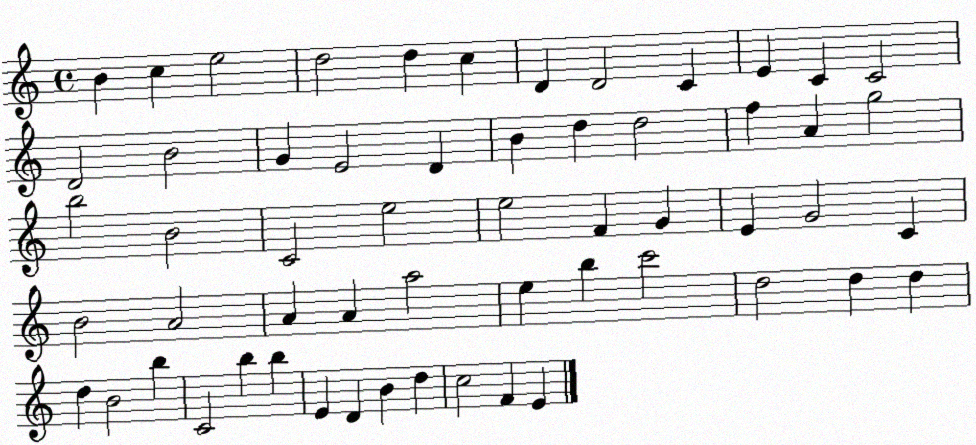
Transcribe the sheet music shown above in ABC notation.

X:1
T:
M:C
L:1/8
K:C
B2 c2 e4 | d4 d2 c2 | D2 D4 C2 | E2 C2 C4 |
D4 B4 | G2 E4 D2 | B2 d2 d4 | f2 A2 g4 |
b4 B4 | C4 e4 | e4 F2 G2 | E2 G4 C2 |
B4 A4 | A2 A2 a4 | e2 b2 c'4 | d4 d2 d2 |
d2 B4 b2 | C4 b2 b2 | E2 D2 B2 d2 | c4 F2 E2 |]